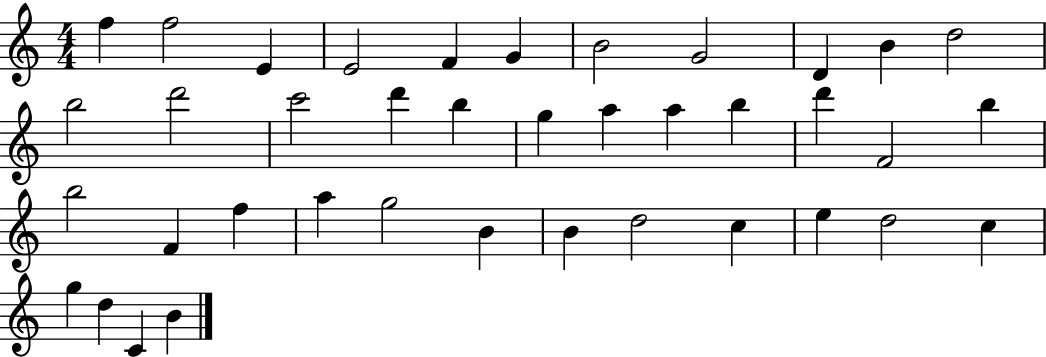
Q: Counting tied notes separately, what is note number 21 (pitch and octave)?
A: D6